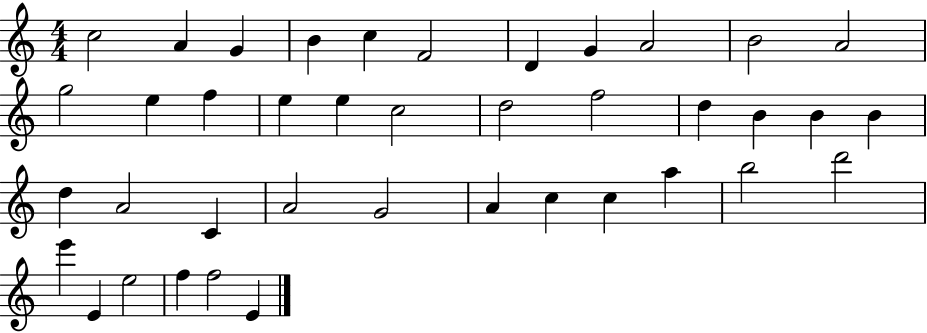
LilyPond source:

{
  \clef treble
  \numericTimeSignature
  \time 4/4
  \key c \major
  c''2 a'4 g'4 | b'4 c''4 f'2 | d'4 g'4 a'2 | b'2 a'2 | \break g''2 e''4 f''4 | e''4 e''4 c''2 | d''2 f''2 | d''4 b'4 b'4 b'4 | \break d''4 a'2 c'4 | a'2 g'2 | a'4 c''4 c''4 a''4 | b''2 d'''2 | \break e'''4 e'4 e''2 | f''4 f''2 e'4 | \bar "|."
}